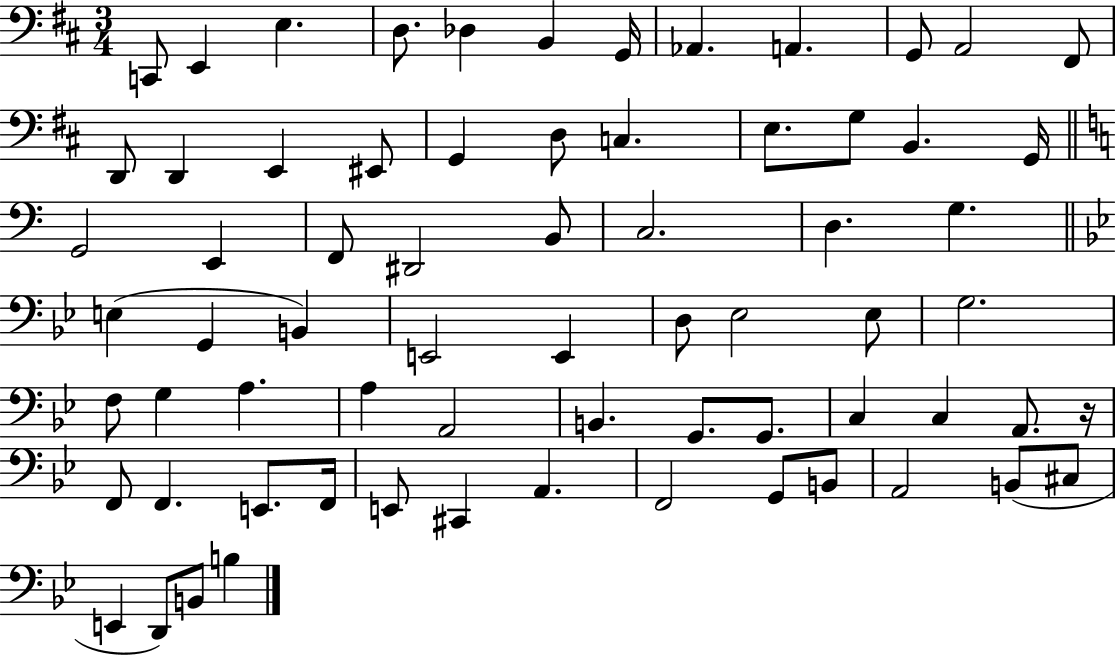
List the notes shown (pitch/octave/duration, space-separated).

C2/e E2/q E3/q. D3/e. Db3/q B2/q G2/s Ab2/q. A2/q. G2/e A2/h F#2/e D2/e D2/q E2/q E#2/e G2/q D3/e C3/q. E3/e. G3/e B2/q. G2/s G2/h E2/q F2/e D#2/h B2/e C3/h. D3/q. G3/q. E3/q G2/q B2/q E2/h E2/q D3/e Eb3/h Eb3/e G3/h. F3/e G3/q A3/q. A3/q A2/h B2/q. G2/e. G2/e. C3/q C3/q A2/e. R/s F2/e F2/q. E2/e. F2/s E2/e C#2/q A2/q. F2/h G2/e B2/e A2/h B2/e C#3/e E2/q D2/e B2/e B3/q